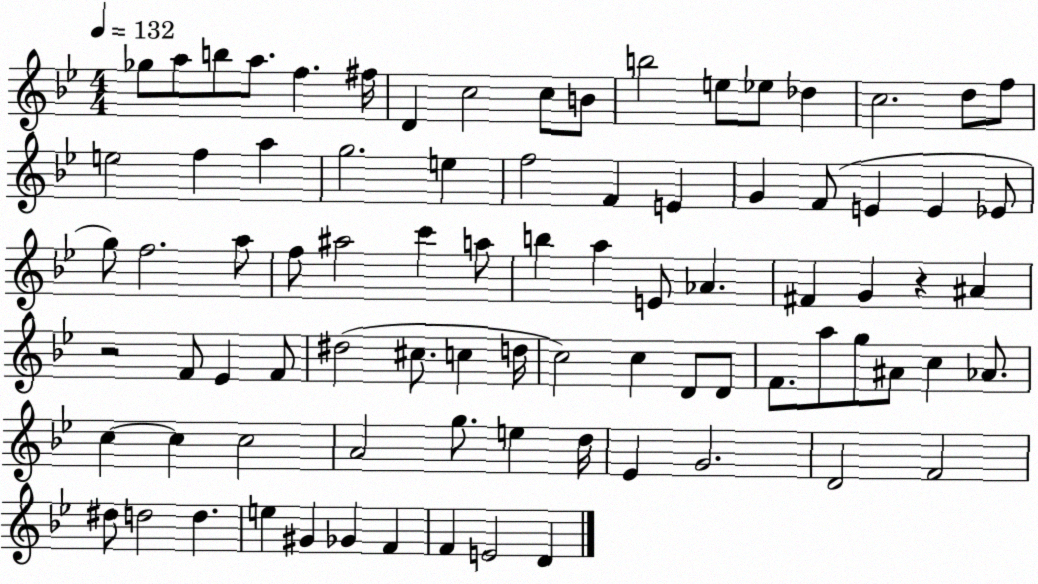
X:1
T:
M:4/4
L:1/8
Q:1/4=132
K:Bb
_g a =b a3/2 f3 ^f/2 | D2 c4 c =B | =b4 =e _e _d2 | c6 d f |
=e4 f2 a2 | g6 =e2 | f4 F2 =E2 | G2 (F =E2 =E2 _E |
g) f6 a | f ^a4 c'2 =a | =b2 a2 =E _A3 | ^F2 G2 z2 ^A2 |
z4 F E2 F | (^d4 ^c3/2 =c2 =d/2 | c4) c2 D D | F3/2 a g ^A c2 _A3/2 |
c2- c2 c4 | A4 g3/2 =e2 d/2 | E2 G6 | D4 F4 |
^d =d4 =d3 | =e2 ^G2 _G2 F2 | F2 =E4 D2 |]